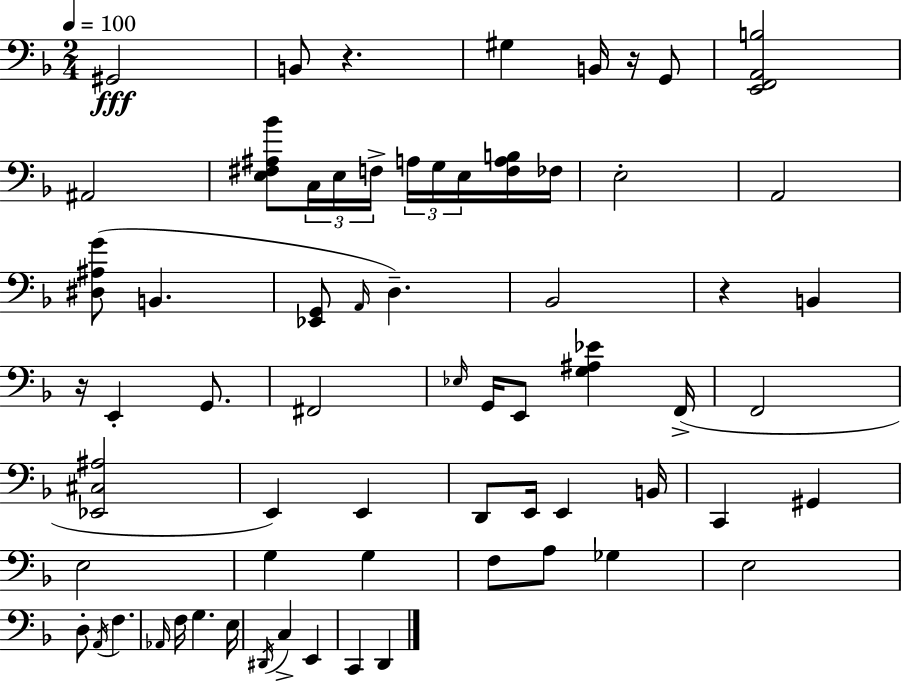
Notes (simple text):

G#2/h B2/e R/q. G#3/q B2/s R/s G2/e [E2,F2,A2,B3]/h A#2/h [E3,F#3,A#3,Bb4]/e 3(C3/s E3/s F3/s) 3(A3/s G3/s E3/s) [F3,A3,B3]/s Fb3/s E3/h A2/h [D#3,A#3,G4]/e B2/q. [Eb2,G2]/e {A2/s} D3/q. Bb2/h R/q B2/q R/s E2/q G2/e. F#2/h {Eb3/s} G2/s E2/e [G3,A#3,Eb4]/q F2/s F2/h [Eb2,C#3,A#3]/h E2/q E2/q D2/e E2/s E2/q B2/s C2/q G#2/q E3/h G3/q G3/q F3/e A3/e Gb3/q E3/h D3/e {A2/s} F3/q. {Ab2/s} F3/s G3/q. E3/s {D#2/s} C3/q E2/q C2/q D2/q